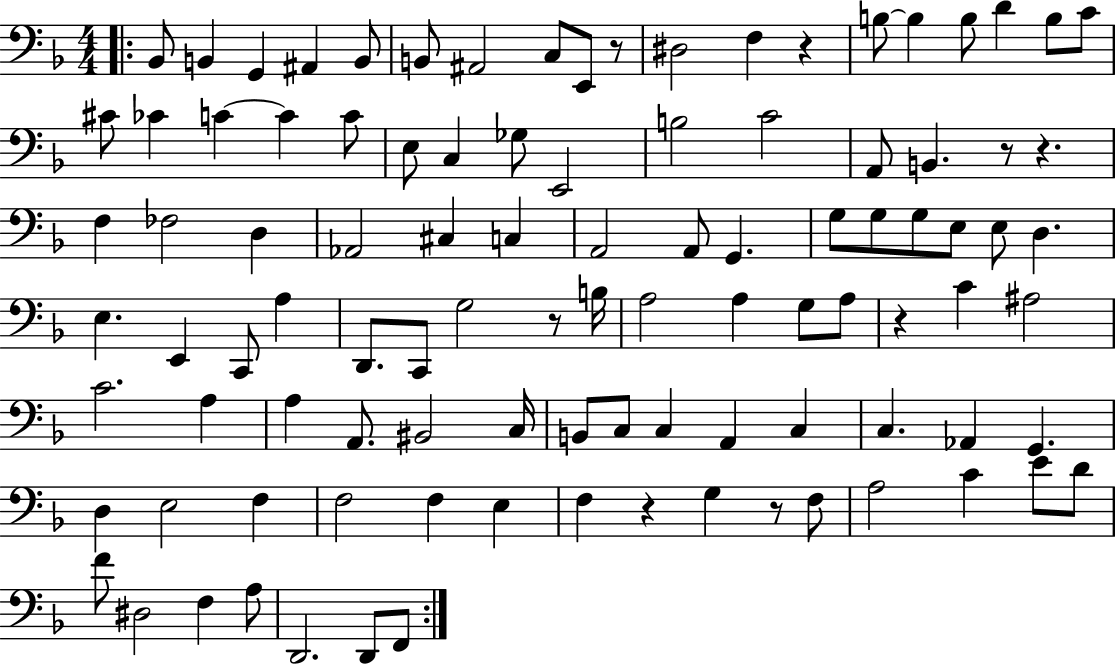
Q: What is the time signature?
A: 4/4